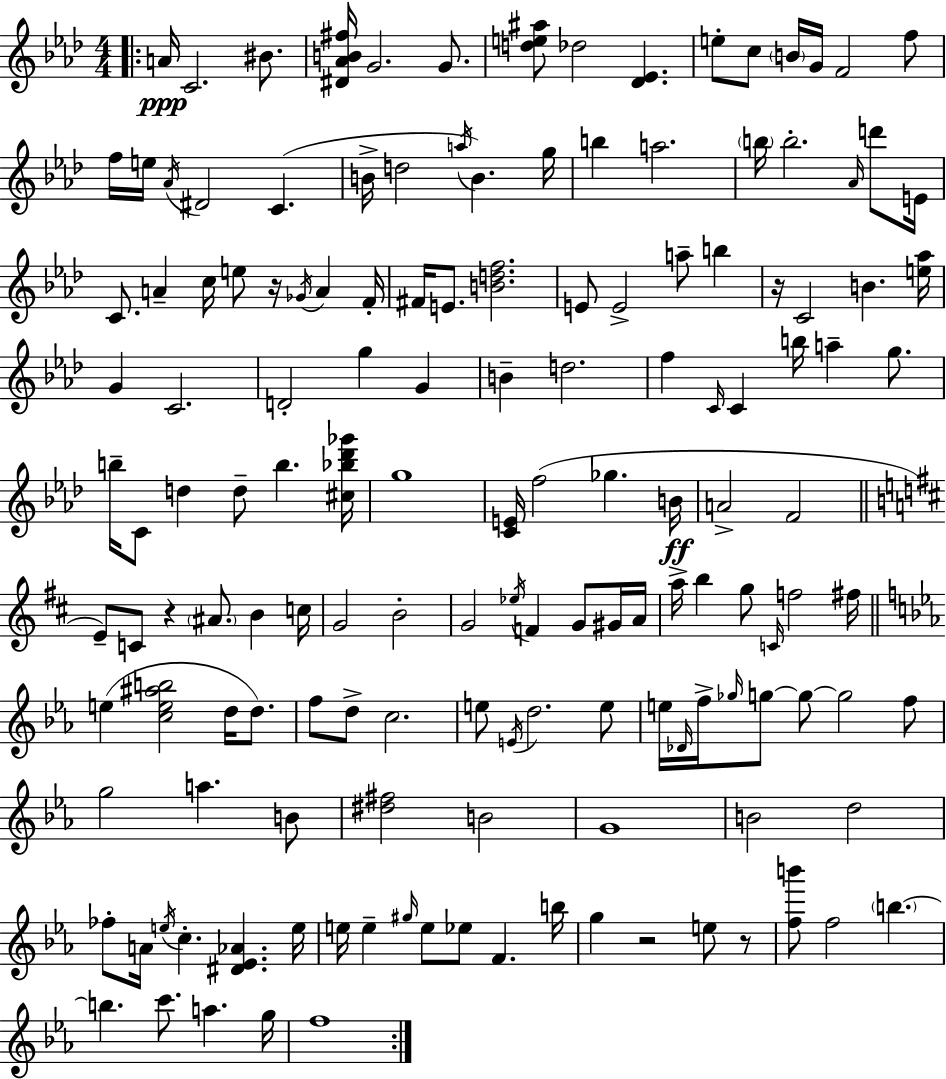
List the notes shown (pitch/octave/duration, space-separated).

A4/s C4/h. B#4/e. [D#4,Ab4,B4,F#5]/s G4/h. G4/e. [D5,E5,A#5]/e Db5/h [Db4,Eb4]/q. E5/e C5/e B4/s G4/s F4/h F5/e F5/s E5/s {Ab4/s} D#4/h C4/q. B4/s D5/h {A5/s} B4/q. G5/s B5/q A5/h. B5/s B5/h. {Ab4/s} D6/e E4/s C4/e. A4/q C5/s E5/e R/s {Gb4/s} A4/q F4/s F#4/s E4/e. [B4,D5,F5]/h. E4/e E4/h A5/e B5/q R/s C4/h B4/q. [E5,Ab5]/s G4/q C4/h. D4/h G5/q G4/q B4/q D5/h. F5/q {C4/s} C4/q B5/s A5/q G5/e. B5/s C4/e D5/q D5/e B5/q. [C#5,Bb5,Db6,Gb6]/s G5/w [C4,E4]/s F5/h Gb5/q. B4/s A4/h F4/h E4/e C4/e R/q A#4/e. B4/q C5/s G4/h B4/h G4/h {Eb5/s} F4/q G4/e G#4/s A4/s A5/s B5/q G5/e {C4/s} F5/h F#5/s E5/q [C5,E5,A#5,B5]/h D5/s D5/e. F5/e D5/e C5/h. E5/e {E4/s} D5/h. E5/e E5/s {Db4/s} F5/s {Gb5/s} G5/e G5/e G5/h F5/e G5/h A5/q. B4/e [D#5,F#5]/h B4/h G4/w B4/h D5/h Fb5/e A4/s {E5/s} C5/q. [D#4,Eb4,Ab4]/q. E5/s E5/s E5/q {G#5/s} E5/e Eb5/e F4/q. B5/s G5/q R/h E5/e R/e [F5,B6]/e F5/h B5/q. B5/q. C6/e. A5/q. G5/s F5/w